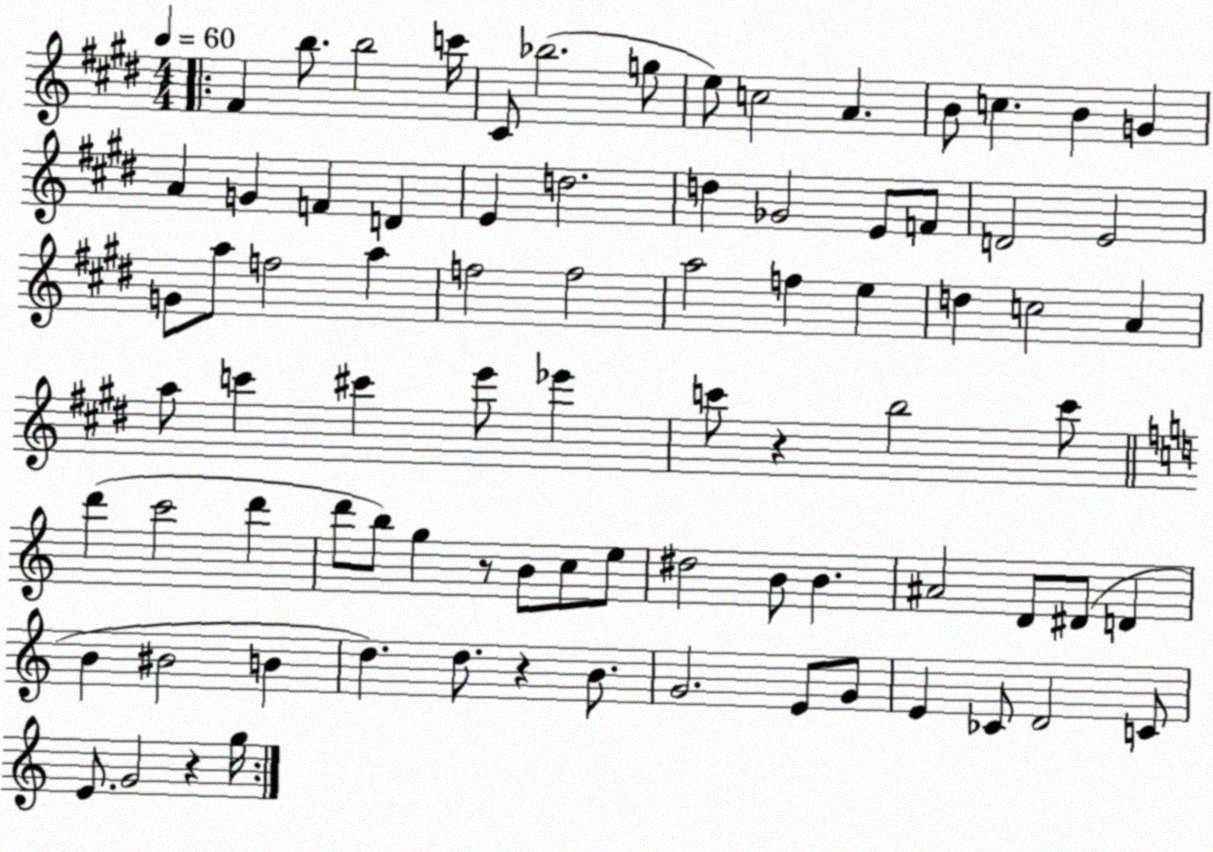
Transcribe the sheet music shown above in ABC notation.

X:1
T:
M:4/4
L:1/8
Q:1/4=60
K:E
|: F2 b3/2 b4 =c'/2 | C (_b6 =g | e) =c4 A3 | B =c3 B2 =G2 |
A2 =G2 =F2 =D2 | E2 =d6 | =d2 _G4 E =F | =D4 E4 |
=G a =f4 a2 | =f4 =f4 | a4 =f2 e2 | =d2 =c4 A2 |
a =c'2 ^c'2 e' _e'2 | =c' z2 b4 =c' ||
K:C
(d'2 c'4 d'2 | d' b) g2 z B c e | ^d4 B B3 | ^A4 D (^D =D2 |
B2 ^B4 =B2 | d3) d3/2 z2 B3/2 | G6 E G | E2 _C D4 =C |
E3/2 G4 z2 g/2 :|